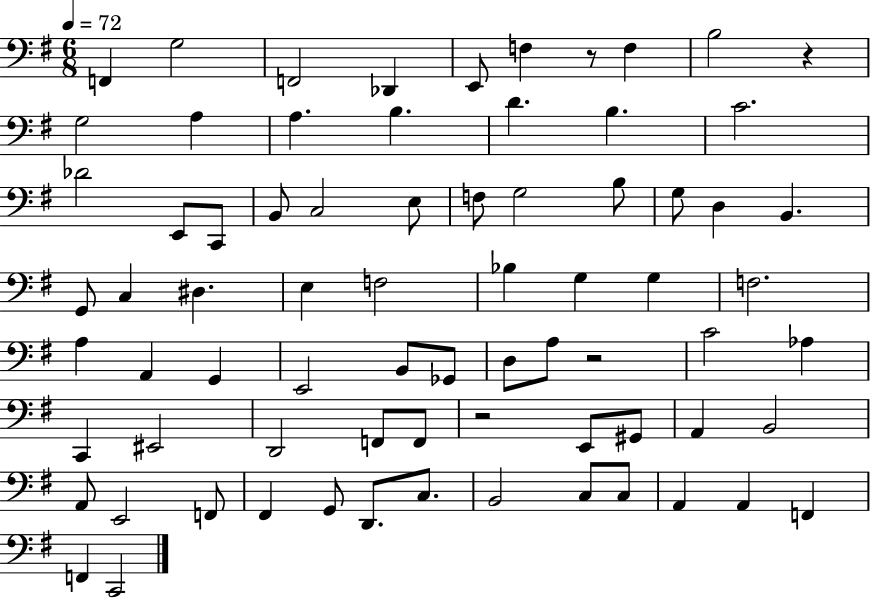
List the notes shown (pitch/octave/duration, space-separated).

F2/q G3/h F2/h Db2/q E2/e F3/q R/e F3/q B3/h R/q G3/h A3/q A3/q. B3/q. D4/q. B3/q. C4/h. Db4/h E2/e C2/e B2/e C3/h E3/e F3/e G3/h B3/e G3/e D3/q B2/q. G2/e C3/q D#3/q. E3/q F3/h Bb3/q G3/q G3/q F3/h. A3/q A2/q G2/q E2/h B2/e Gb2/e D3/e A3/e R/h C4/h Ab3/q C2/q E#2/h D2/h F2/e F2/e R/h E2/e G#2/e A2/q B2/h A2/e E2/h F2/e F#2/q G2/e D2/e. C3/e. B2/h C3/e C3/e A2/q A2/q F2/q F2/q C2/h